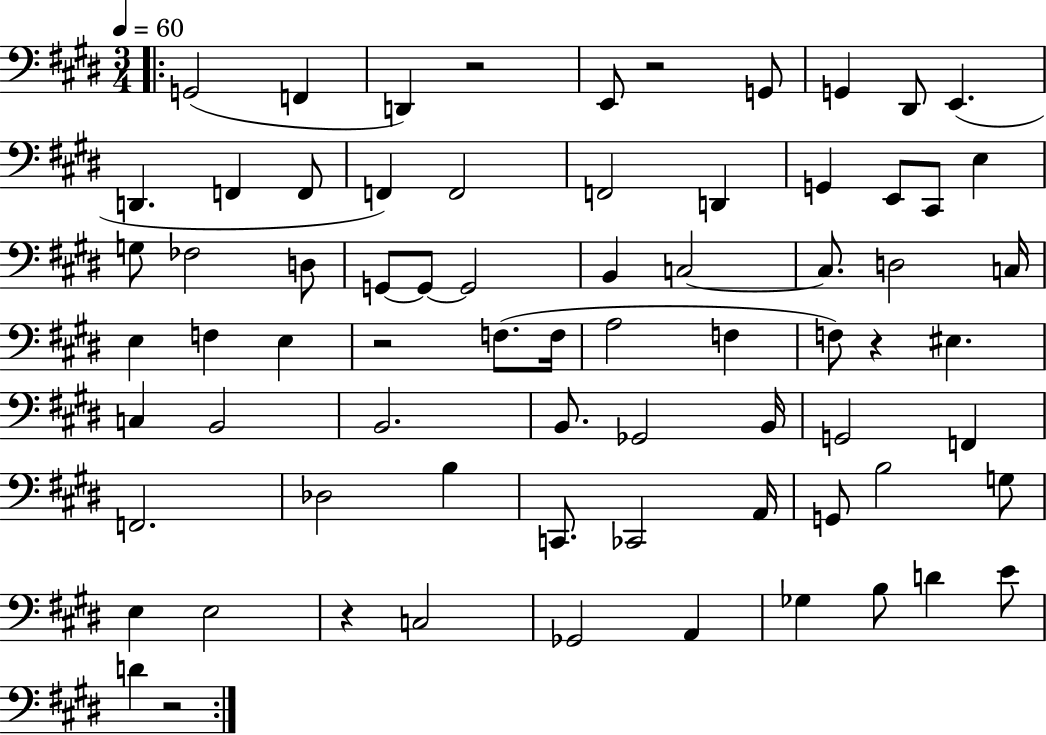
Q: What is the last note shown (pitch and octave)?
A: D4